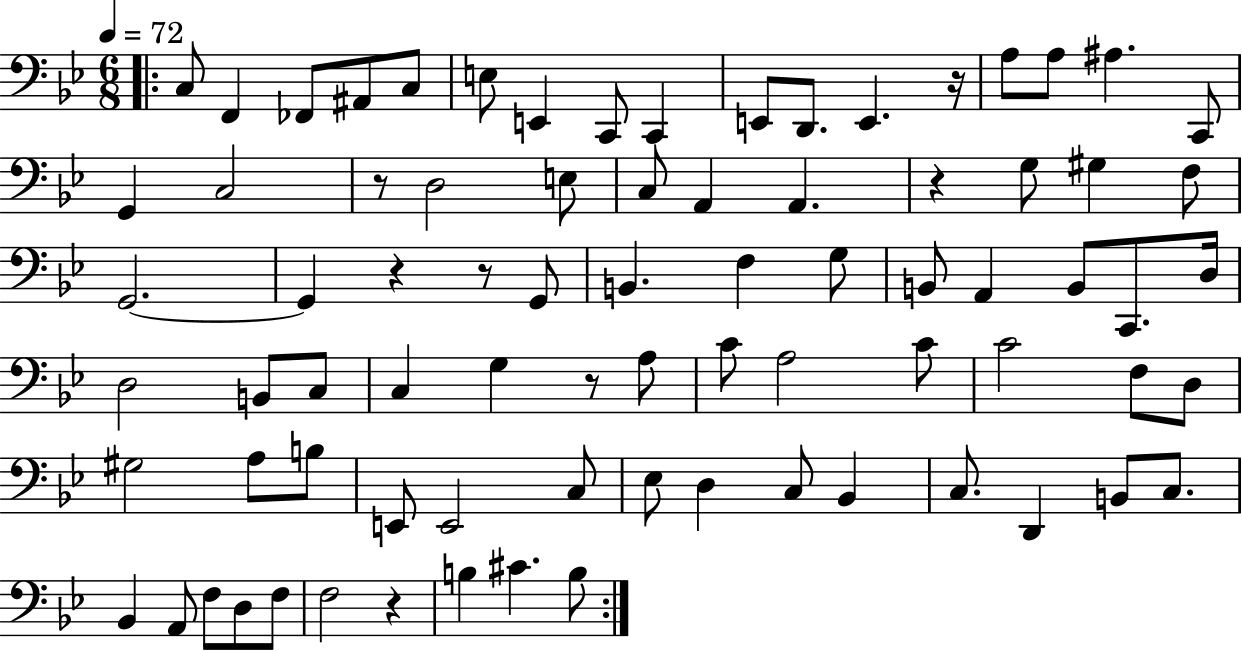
C3/e F2/q Fb2/e A#2/e C3/e E3/e E2/q C2/e C2/q E2/e D2/e. E2/q. R/s A3/e A3/e A#3/q. C2/e G2/q C3/h R/e D3/h E3/e C3/e A2/q A2/q. R/q G3/e G#3/q F3/e G2/h. G2/q R/q R/e G2/e B2/q. F3/q G3/e B2/e A2/q B2/e C2/e. D3/s D3/h B2/e C3/e C3/q G3/q R/e A3/e C4/e A3/h C4/e C4/h F3/e D3/e G#3/h A3/e B3/e E2/e E2/h C3/e Eb3/e D3/q C3/e Bb2/q C3/e. D2/q B2/e C3/e. Bb2/q A2/e F3/e D3/e F3/e F3/h R/q B3/q C#4/q. B3/e